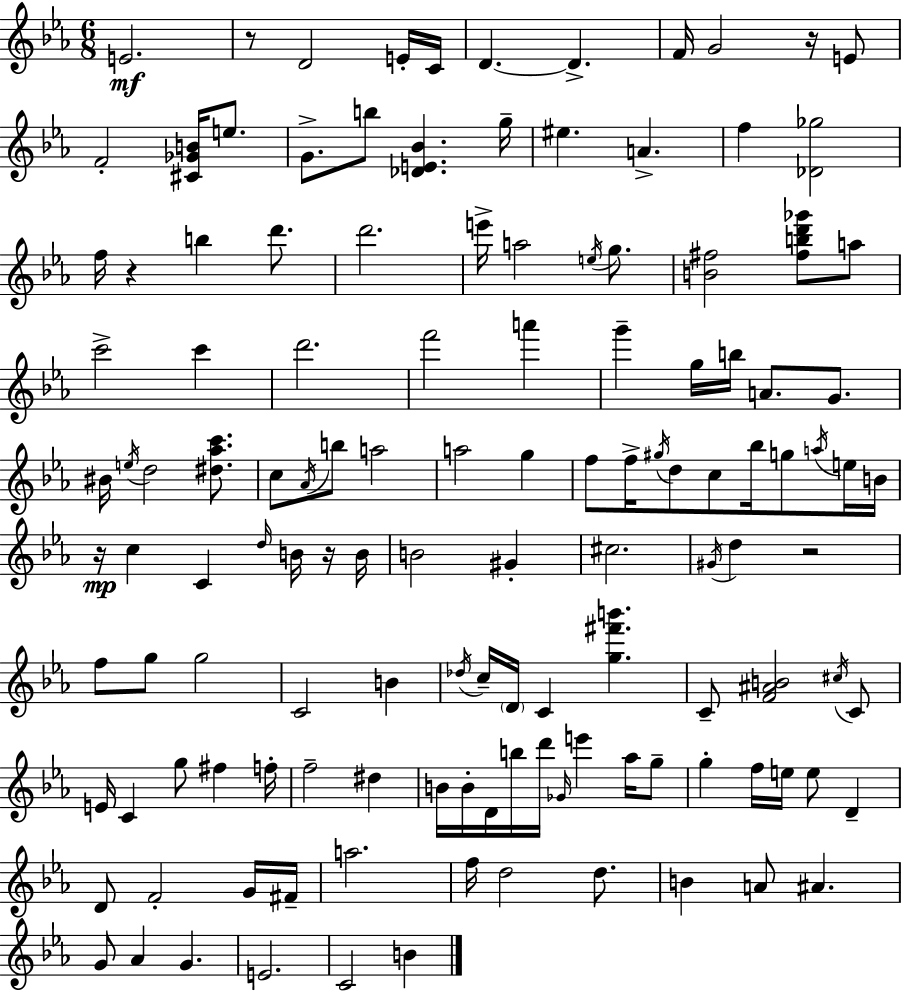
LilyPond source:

{
  \clef treble
  \numericTimeSignature
  \time 6/8
  \key c \minor
  e'2.\mf | r8 d'2 e'16-. c'16 | d'4.~ d'4.-> | f'16 g'2 r16 e'8 | \break f'2-. <cis' ges' b'>16 e''8. | g'8.-> b''8 <des' e' bes'>4. g''16-- | eis''4. a'4.-> | f''4 <des' ges''>2 | \break f''16 r4 b''4 d'''8. | d'''2. | e'''16-> a''2 \acciaccatura { e''16 } g''8. | <b' fis''>2 <fis'' b'' d''' ges'''>8 a''8 | \break c'''2-> c'''4 | d'''2. | f'''2 a'''4 | g'''4-- g''16 b''16 a'8. g'8. | \break bis'16 \acciaccatura { e''16 } d''2 <dis'' aes'' c'''>8. | c''8 \acciaccatura { aes'16 } b''8 a''2 | a''2 g''4 | f''8 f''16-> \acciaccatura { gis''16 } d''8 c''8 bes''16 g''8 \acciaccatura { a''16 } e''16 b'16 | \break r16\mp c''4 c'4 \grace { d''16 } b'16 r16 b'16 | b'2 gis'4-. | cis''2. | \acciaccatura { gis'16 } d''4 r2 | \break f''8 g''8 g''2 | c'2 b'4 | \acciaccatura { des''16 } c''16-- \parenthesize d'16 c'4 <g'' fis''' b'''>4. | c'8-- <f' ais' b'>2 \acciaccatura { cis''16 } c'8 | \break e'16 c'4 g''8 fis''4 f''16-. | f''2-- dis''4 | b'16 b'16-. d'16 b''16 d'''16 \grace { ges'16 } e'''4 aes''16 g''8-- | g''4-. f''16 e''16 e''8 d'4-- | \break d'8 f'2-. g'16 fis'16-- | a''2. | f''16 d''2 d''8. | b'4 a'8 ais'4. | \break g'8 aes'4 g'4. | e'2. | c'2 b'4 | \bar "|."
}